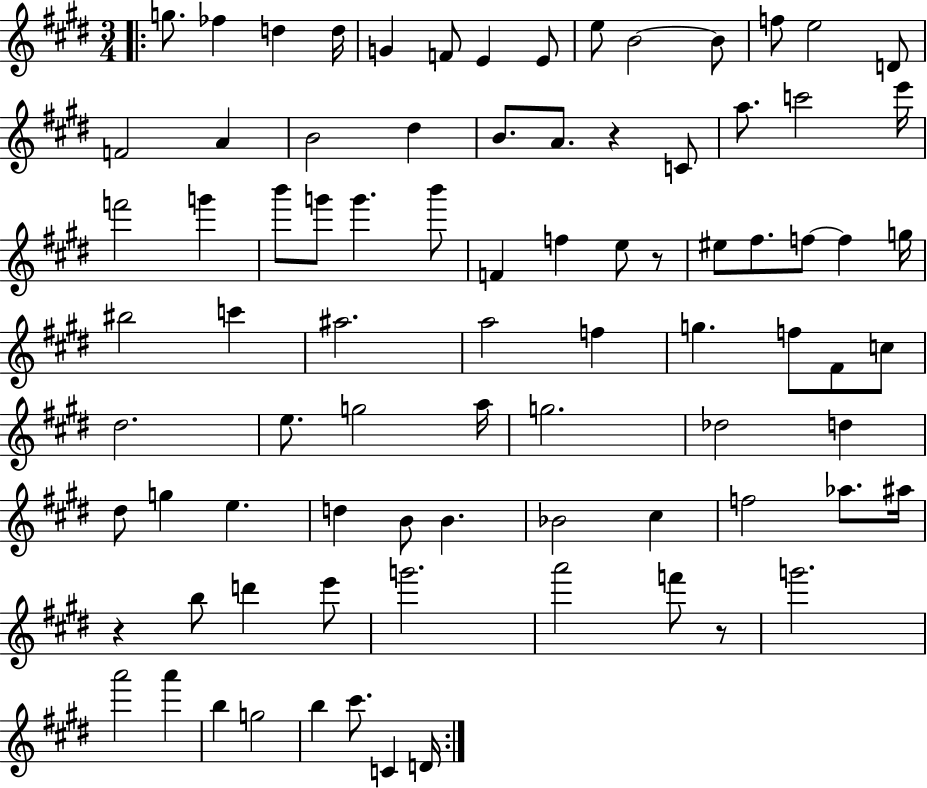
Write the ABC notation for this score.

X:1
T:
M:3/4
L:1/8
K:E
|: =g3/2 _f2 =d2 =d/2 | =G2 =F E2 E | e B4- B | =f e4 =D |
=F4 A2 | B4 d2 | B3/2 A3/2 z2 =C | a3/2 =c'4 e'/2 |
=f'4 =g'2 | b' =g' =g'3 b' | =F2 =f2 e z | ^e f3/2 =f- =f2 =g/2 |
^b4 =c'2 | ^a6 | a4 =f2 | =g3 =f ^F =c |
d6 | e3/2 =g4 a/2 | =g6 | _d4 =d2 |
d =g2 e3 | =d2 B B3 | _B4 c2 | =f4 _a3/2 ^a/2 |
z2 b =d'2 e' | =g'6 | a'4 =f' z | =g'6 |
a'4 a'2 | b2 =g4 | b2 c'3/2 =C2 =D/2 :|